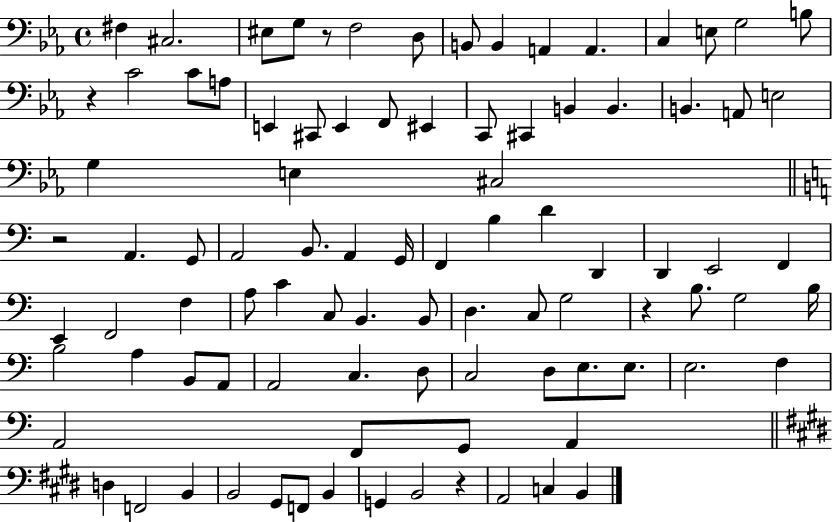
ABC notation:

X:1
T:
M:C
L:1/8
K:Eb clef=bass
^F,2 ^C,6 | ^E, G, z F,4 D, | =B,, =B,,2 =A,,2 =A,,3 | C,2 =E, G,4 =B, |
z2 C4 C =A, | =E,,2 ^C,, =E,,2 F,, ^E,,2 | C,, ^C,,2 =B,,2 =B,,3 | =B,,3 =A,, =E,4 |
G,2 =E,2 ^C,4 ||
K:C clef=bass
z4 A,,3 G,, | A,,4 B,,3/2 A,,2 G,,/2 | F,,2 B,2 D2 D,,2 | D,,2 E,,4 F,,2 |
E,,2 F,,4 F,2 | A, C2 C, B,,3 B,, | D,3 C, G,4 | z2 B,3/2 G,4 B,/2 |
B,4 A,2 B,, A,, | A,,4 C,3 D, | C,4 D, E,3/2 E,3/2 | E,6 F,2 |
A,,4 F,, G,, A,,2 ||
K:E clef=bass
=D,2 =F,,4 B,,2 | B,,4 G,, =F,, B,,2 | =G,,2 B,,4 z2 | A,,4 =C,2 B,,2 |]